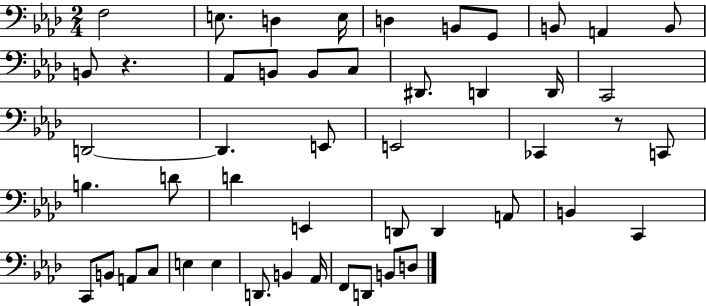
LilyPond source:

{
  \clef bass
  \numericTimeSignature
  \time 2/4
  \key aes \major
  f2 | e8. d4 e16 | d4 b,8 g,8 | b,8 a,4 b,8 | \break b,8 r4. | aes,8 b,8 b,8 c8 | dis,8. d,4 d,16 | c,2 | \break d,2~ | d,4. e,8 | e,2 | ces,4 r8 c,8 | \break b4. d'8 | d'4 e,4 | d,8 d,4 a,8 | b,4 c,4 | \break c,8 b,8 a,8 c8 | e4 e4 | d,8. b,4 aes,16 | f,8 d,8 b,8 d8 | \break \bar "|."
}